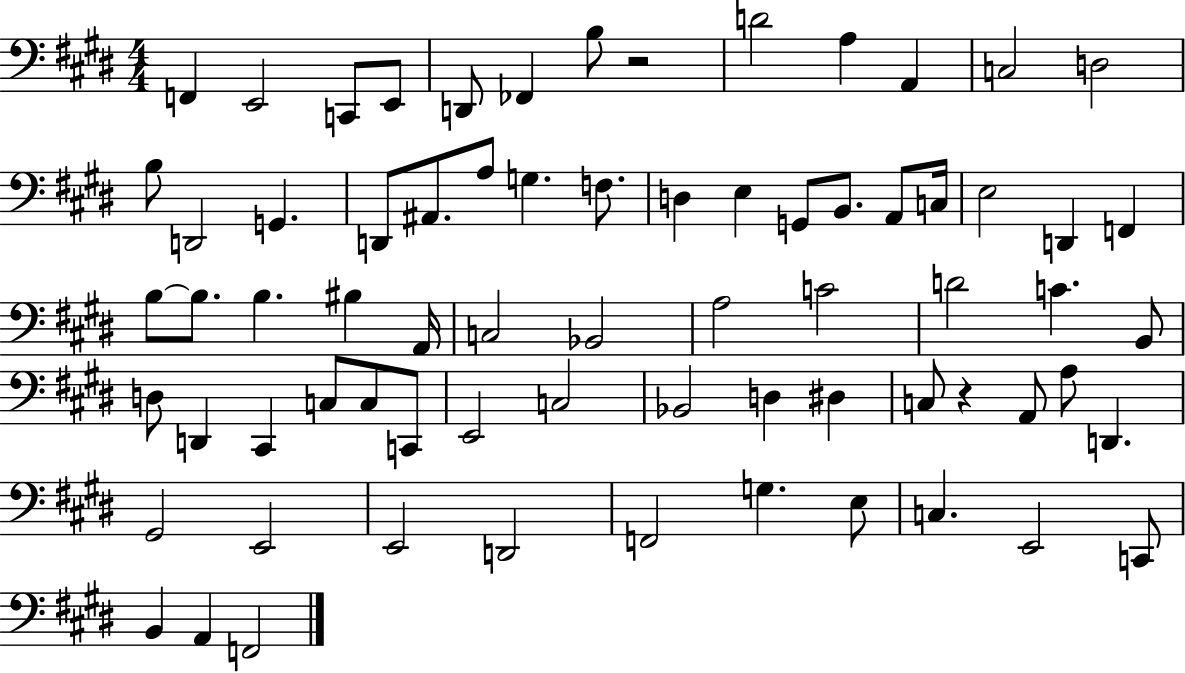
X:1
T:
M:4/4
L:1/8
K:E clef=bass
=F,,2 E,,4 =C,, E,, | =D,, _F,,2 B, z4 | =D4 A,2 A,,2 | =C,4 =D,4 |
B, =D,,4 =G,,3 | =D,, ^A,,3/2 =A, =G,3 =F,3/2 | =D,2 E,2 =G,, B,,3/2 A,, =C,/2 | E,4 =D,,2 =F,,2 |
B,- B,3/2 B,3 ^B,2 A,,/2 | =C,4 _B,,4 | A,4 =C4 | =D4 =C3 B,, |
=D, =D,,2 C,,2 =C, =C, =C,, | E,,4 =C,4 | _B,,4 =D,2 ^D,2 | =C, z2 A,, A, =D,,3 |
G,,4 E,,4 | E,,4 =D,,4 | =F,,4 =G,3 E, | =C,3 E,,4 =C,, |
B,,2 A,,2 =F,,4 |]